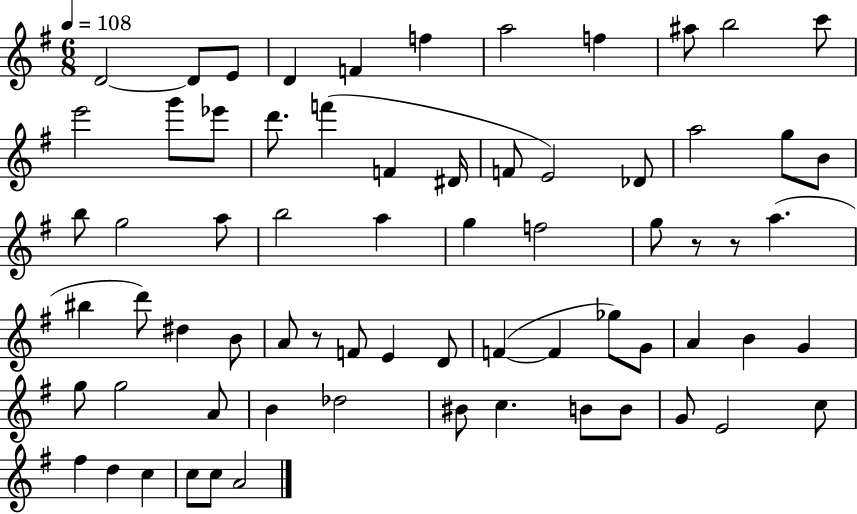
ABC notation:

X:1
T:
M:6/8
L:1/8
Q:1/4=108
K:G
D4- D E | D2 =F2 =f2 | a4 =f2 | ^a b4 c' |
e'4 g' _e' | d'3/2 (=f'2 =F2 ^D/2 | =F E4) _D | a4 g B |
b g4 a | b4 a2 | g2 =f4 | g z z (a3 |
^b2 d') ^d2 =B | A z =F E2 D | (=F2- =F2 _g) =G | A2 B2 G2 |
g g4 A | B2 _d4 | ^B c3 =B =B | G E4 c |
f2 d2 c2 | c c A4 |]